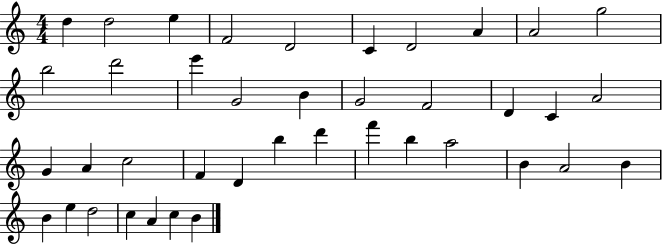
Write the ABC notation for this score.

X:1
T:
M:4/4
L:1/8
K:C
d2 d4 e2 | F4 D4 | C2 D4 A2 | A4 g4 |
b4 d'4 | e'2 G4 B2 | G4 F4 | D2 C2 A4 |
G2 A2 c4 | F2 D2 b2 d'2 | f'2 b2 a4 | B2 A4 B2 |
B2 e2 d4 | c2 A2 c2 B2 |]